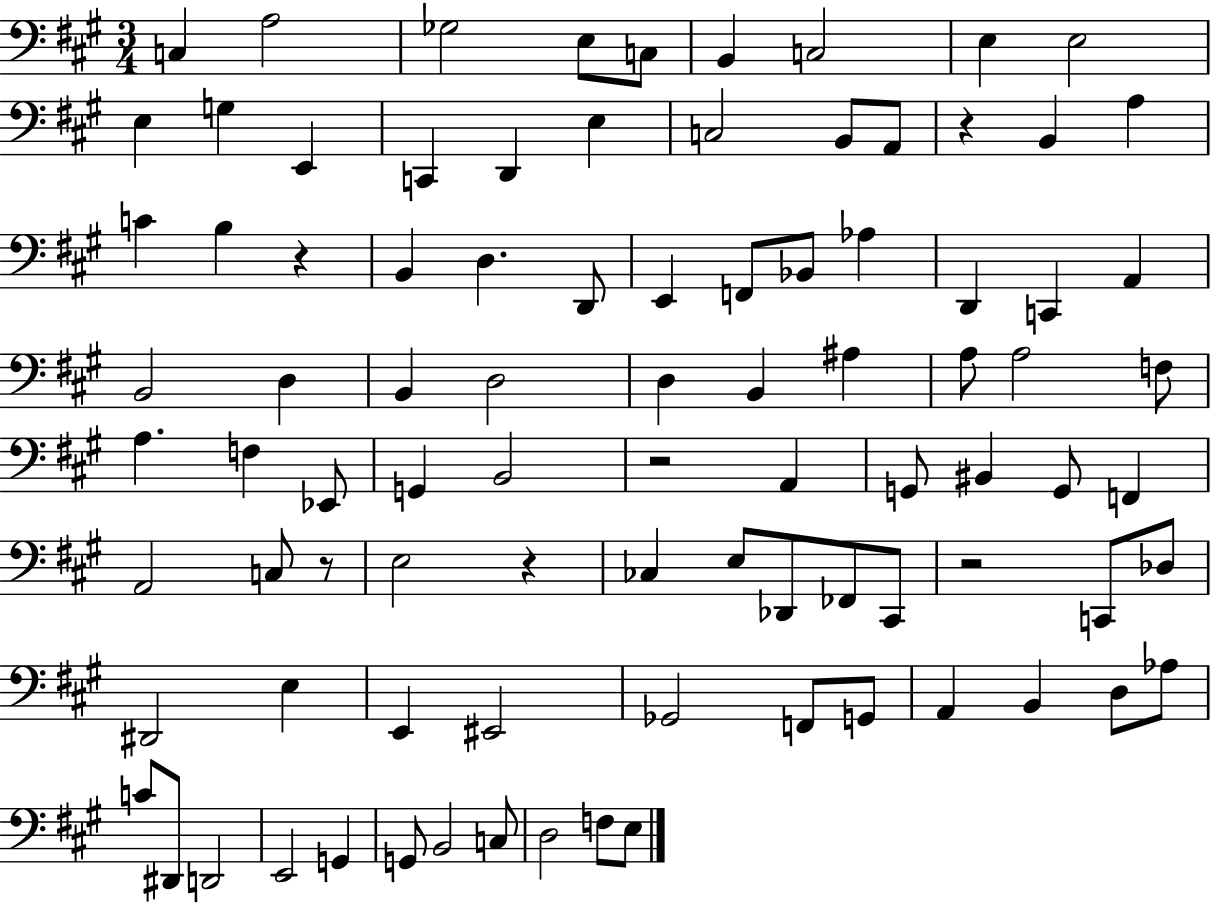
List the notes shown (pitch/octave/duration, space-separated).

C3/q A3/h Gb3/h E3/e C3/e B2/q C3/h E3/q E3/h E3/q G3/q E2/q C2/q D2/q E3/q C3/h B2/e A2/e R/q B2/q A3/q C4/q B3/q R/q B2/q D3/q. D2/e E2/q F2/e Bb2/e Ab3/q D2/q C2/q A2/q B2/h D3/q B2/q D3/h D3/q B2/q A#3/q A3/e A3/h F3/e A3/q. F3/q Eb2/e G2/q B2/h R/h A2/q G2/e B#2/q G2/e F2/q A2/h C3/e R/e E3/h R/q Cb3/q E3/e Db2/e Fb2/e C#2/e R/h C2/e Db3/e D#2/h E3/q E2/q E#2/h Gb2/h F2/e G2/e A2/q B2/q D3/e Ab3/e C4/e D#2/e D2/h E2/h G2/q G2/e B2/h C3/e D3/h F3/e E3/e